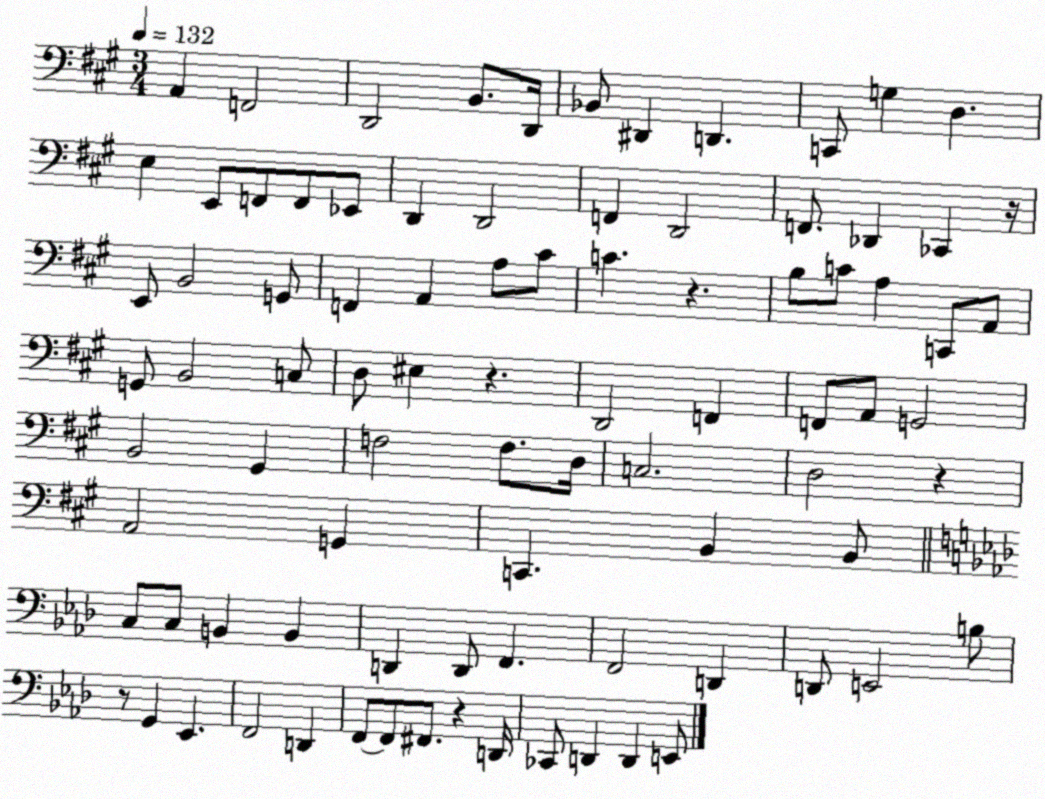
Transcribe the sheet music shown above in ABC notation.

X:1
T:
M:3/4
L:1/8
Q:1/4=132
K:A clef=bass
A,,2 =F,,4 | D,,4 B,,3/2 D,,/2 | _B,, ^D,,2 =D,,3 | =C,, =G,2 D,3 |
E,2 E,, =F,, =F,, _E,, | D,,2 D,,4 | =F,,2 D,,4 | =F,,3/2 _D,,2 _C,,2 z/2 |
E,, B,,4 =G,, | =F,,2 A,,2 A, C | =C3 z3 | B, =C A,2 =C,, A,, |
=G,, B,,4 =C, | D, ^E,2 z3 | D,,4 =F,,2 | =F,, A,, =G,,4 |
B,,4 G,,2 | =F,4 =F,3/2 D,/2 | =C,6 | D,4 z2 |
A,,4 =G,,2 | =C,,3 B,,2 B,, ||
K:Ab clef=bass
C, C, =B,,2 =B,,2 | =D,,2 =D,, F,,3 | F,,4 =D,,2 | =D,, =E,,4 =B, |
z G,,2 E,,3 | F,,4 =D,,2 | F,,- F,, ^F,,3/2 z2 =D,,/2 | _C,, =D,,2 =D,,2 =E,, |]